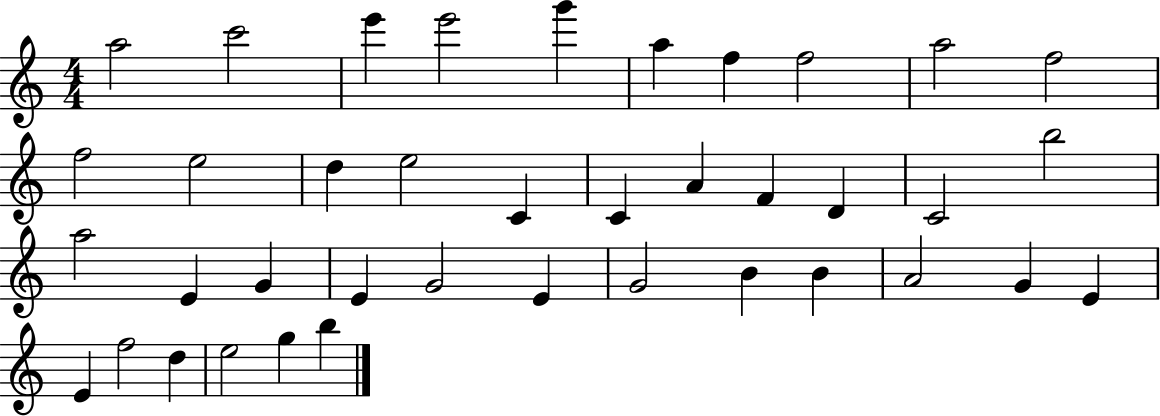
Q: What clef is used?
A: treble